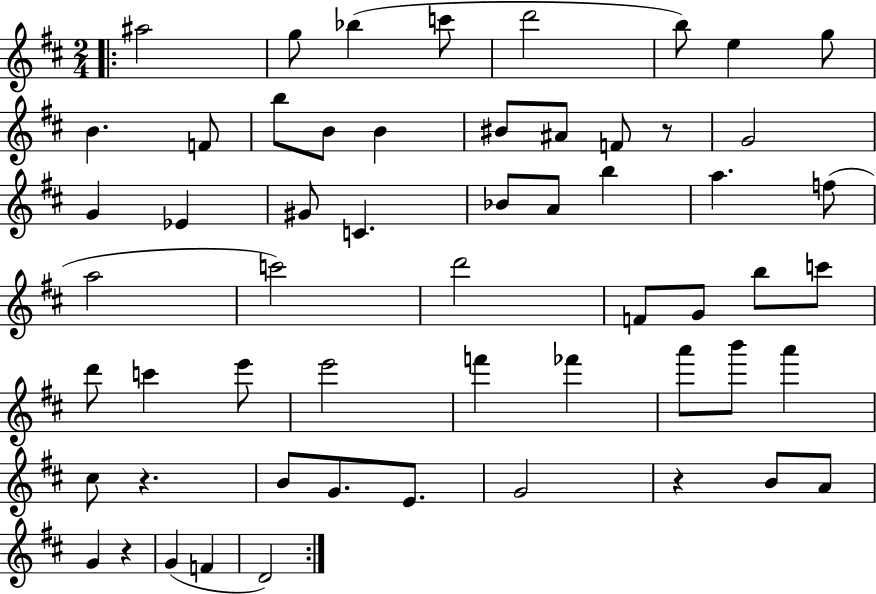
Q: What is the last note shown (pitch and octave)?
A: D4